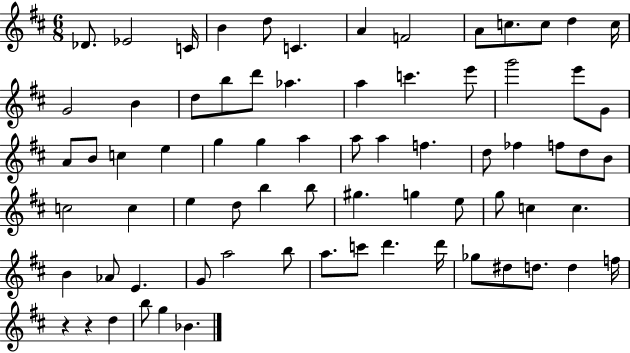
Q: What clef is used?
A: treble